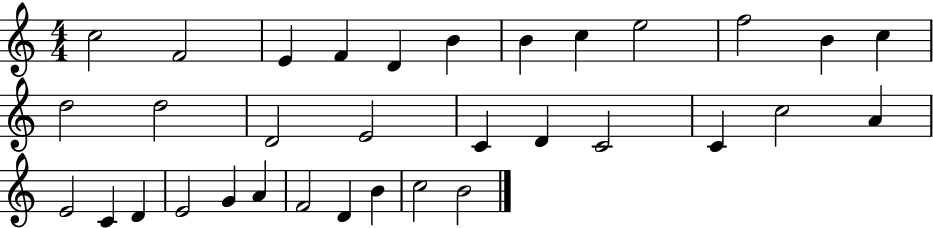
X:1
T:
M:4/4
L:1/8
K:C
c4 F4 | E2 F2 D2 B2 | B2 c2 e4 | f4 B2 c2 |
d4 d4 | D4 E4 | C2 D2 C4 | C2 c4 A2 |
E4 C2 D2 | E4 G2 A2 | F4 D2 B2 | c4 B4 |]